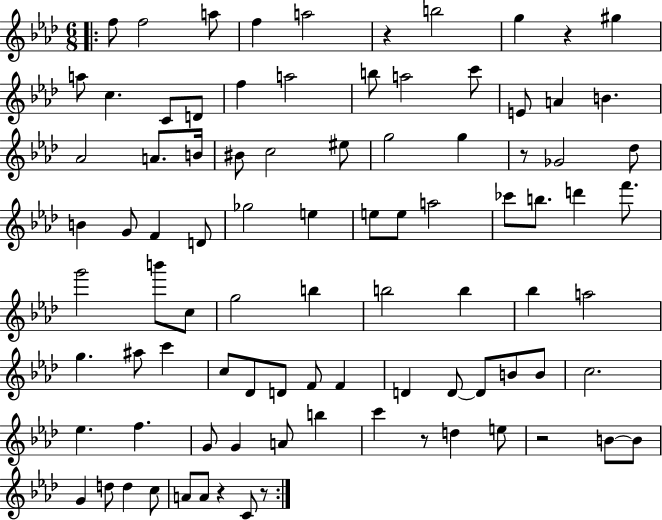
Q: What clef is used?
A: treble